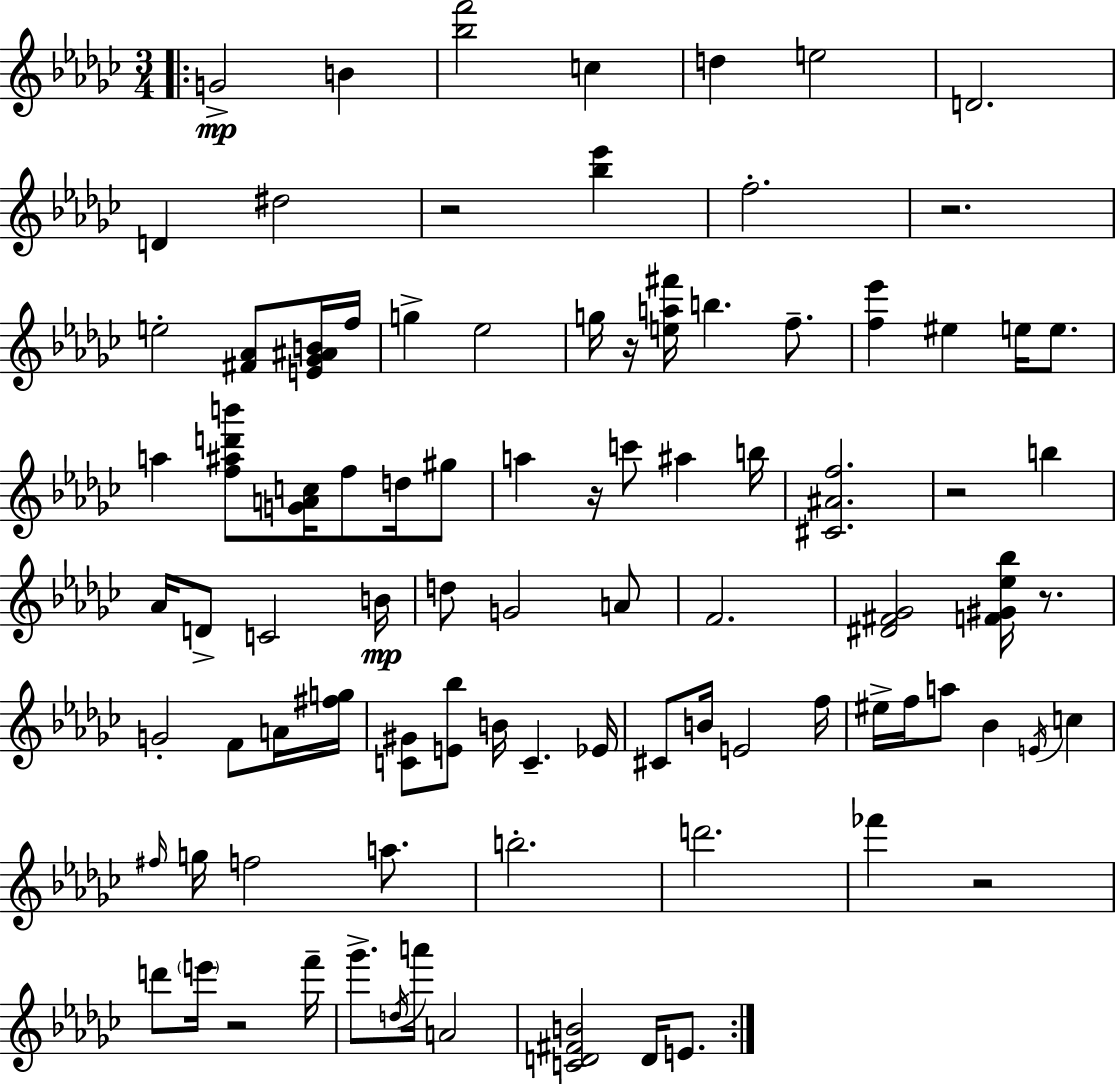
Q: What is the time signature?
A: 3/4